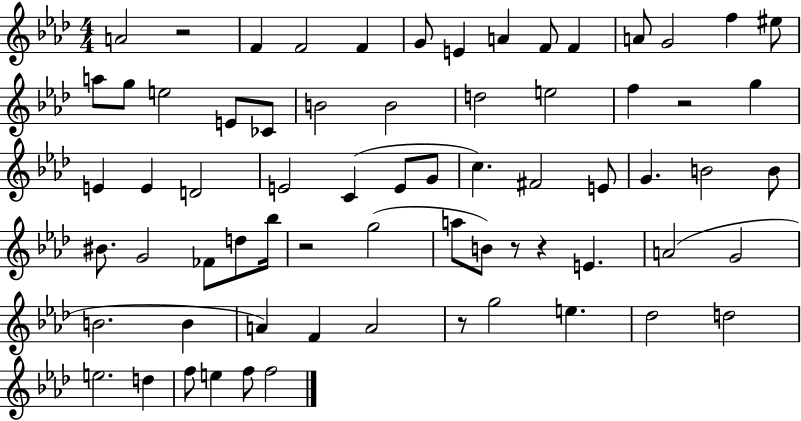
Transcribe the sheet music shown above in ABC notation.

X:1
T:
M:4/4
L:1/8
K:Ab
=A4 z4 | F2 F4 F2 | G =E2 =A2 F F2 | =A G4 f2 ^e |
=a g =e4 =E _C | =B4 =B4 | =d4 =e4 | f2 z4 g2 |
=E2 =E2 =D4 | =E4 (C2 =E G | c3) ^F4 =E | G3 =B4 =B |
^B3/2 G4 _F =d _b/2 | z4 (g4 | =a =B) z z2 =E3 | (=A4 G4 |
=B6 =B2 | =A2) F2 =A4 | z g4 =e3 | d4 =d4 |
=e6 =d2 | f =e2 f f4 |]